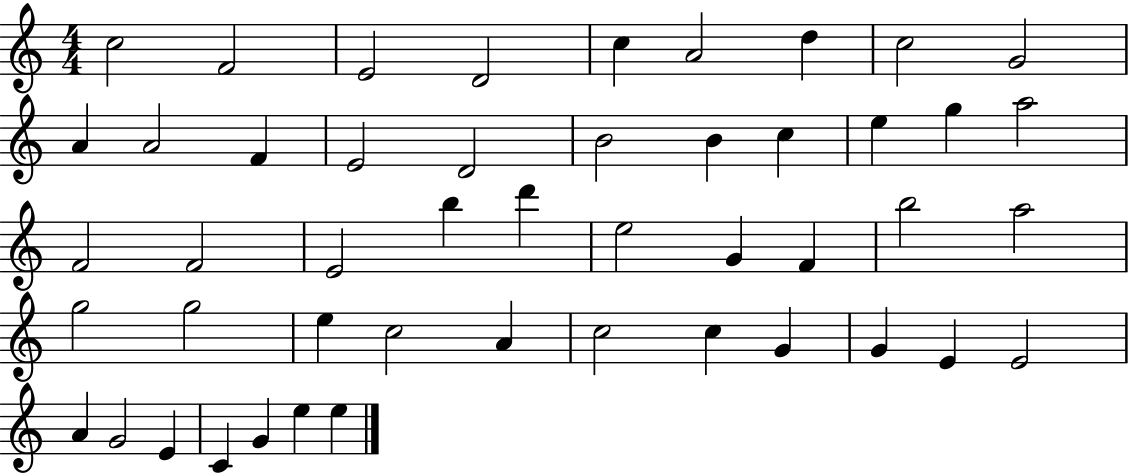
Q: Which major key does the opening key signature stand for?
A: C major